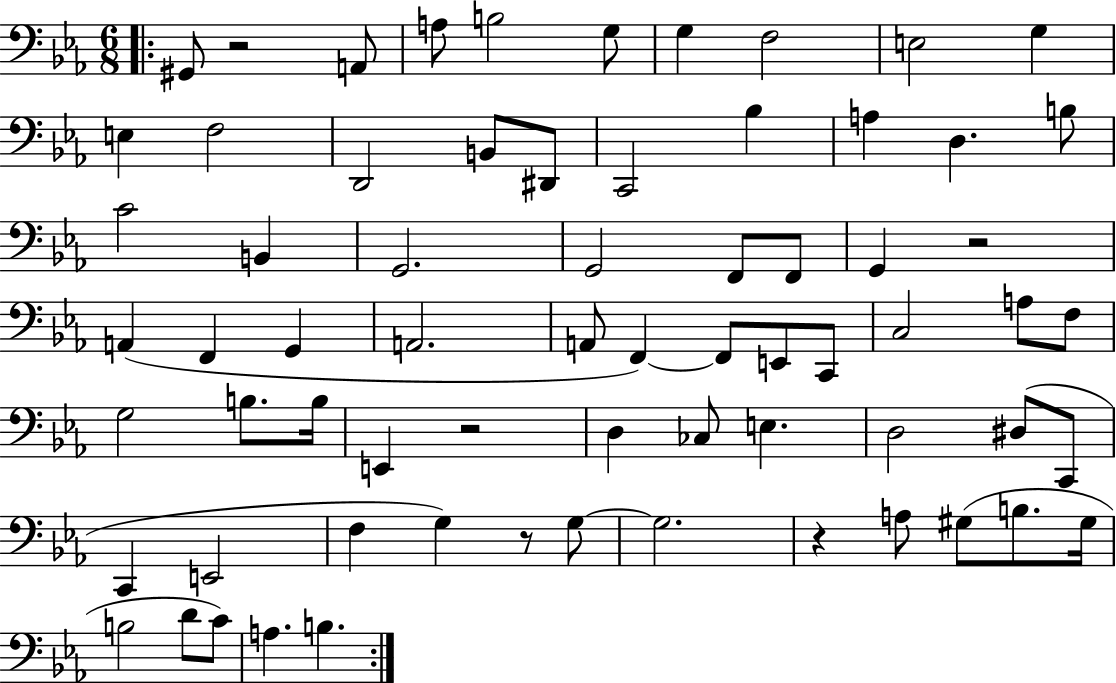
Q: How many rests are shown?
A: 5